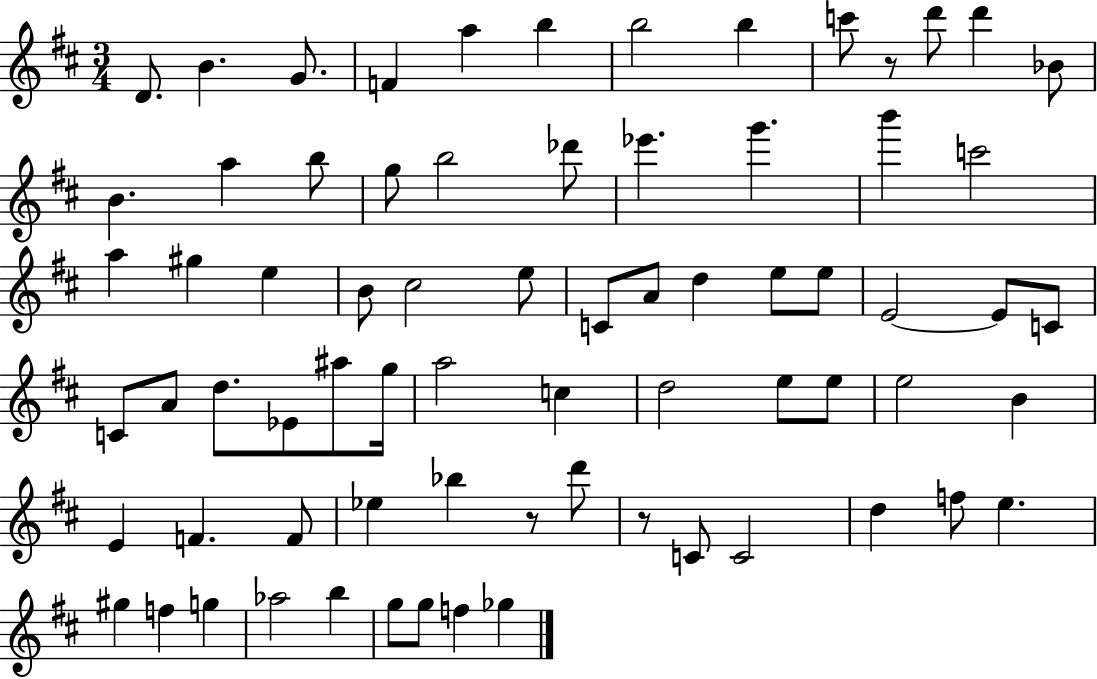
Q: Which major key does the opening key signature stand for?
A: D major